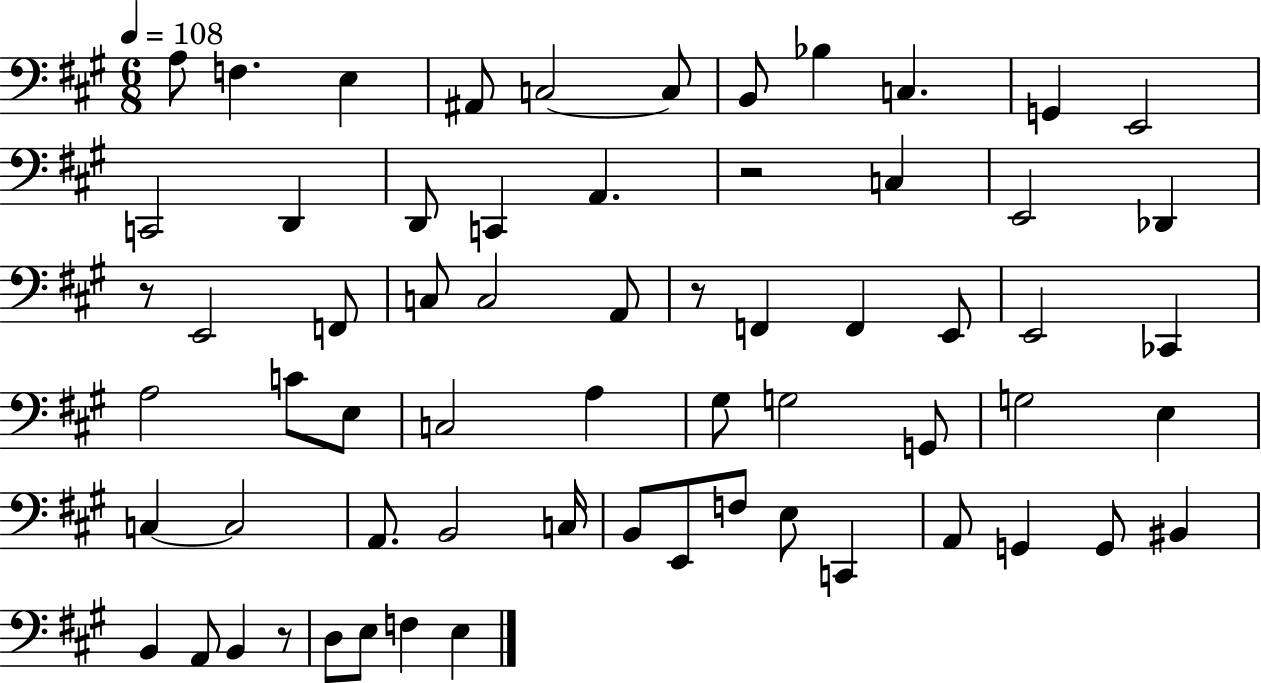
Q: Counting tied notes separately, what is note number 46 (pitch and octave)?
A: E2